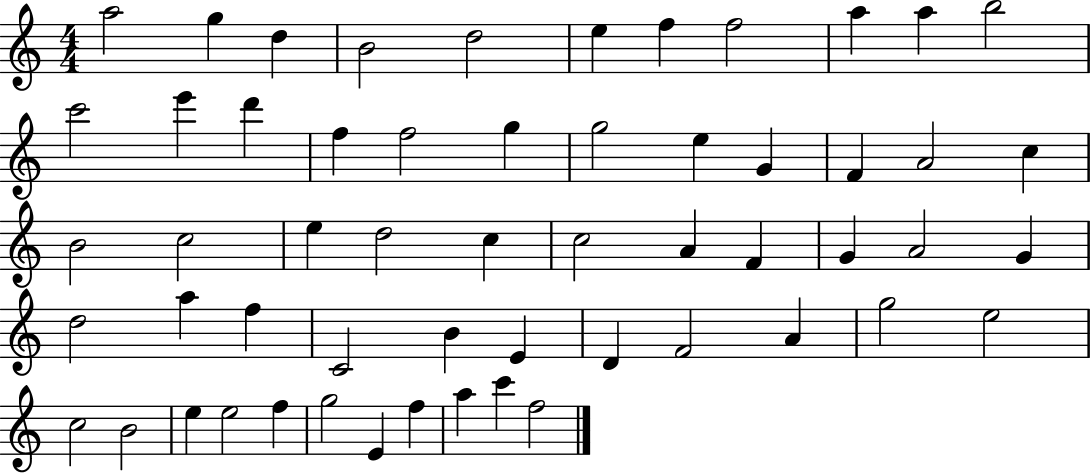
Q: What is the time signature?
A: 4/4